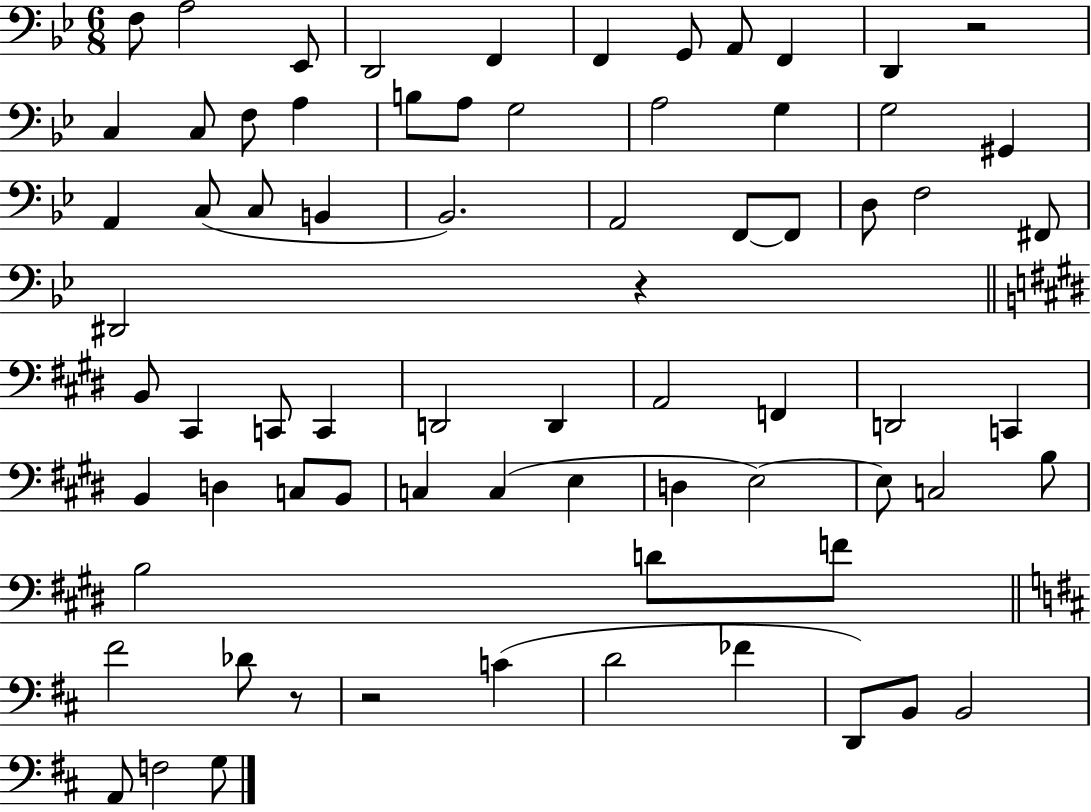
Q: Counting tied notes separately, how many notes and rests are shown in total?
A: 73